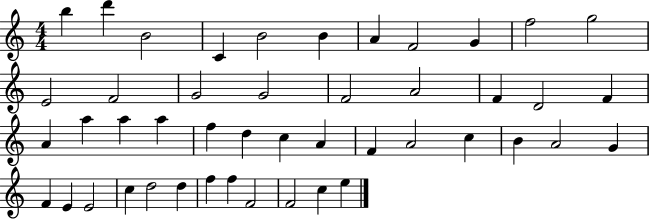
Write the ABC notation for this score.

X:1
T:
M:4/4
L:1/8
K:C
b2 d'2 B4 | C2 B4 B2 | A2 F4 G2 | f4 g4 |
E4 F4 | G4 G4 | F4 A4 | F2 D4 F2 |
A2 a2 a2 a2 | f2 d2 c2 A2 | F2 A4 c2 | B2 A4 G2 |
F2 E2 E4 | c2 d4 d2 | f2 f2 F4 | F4 c2 e2 |]